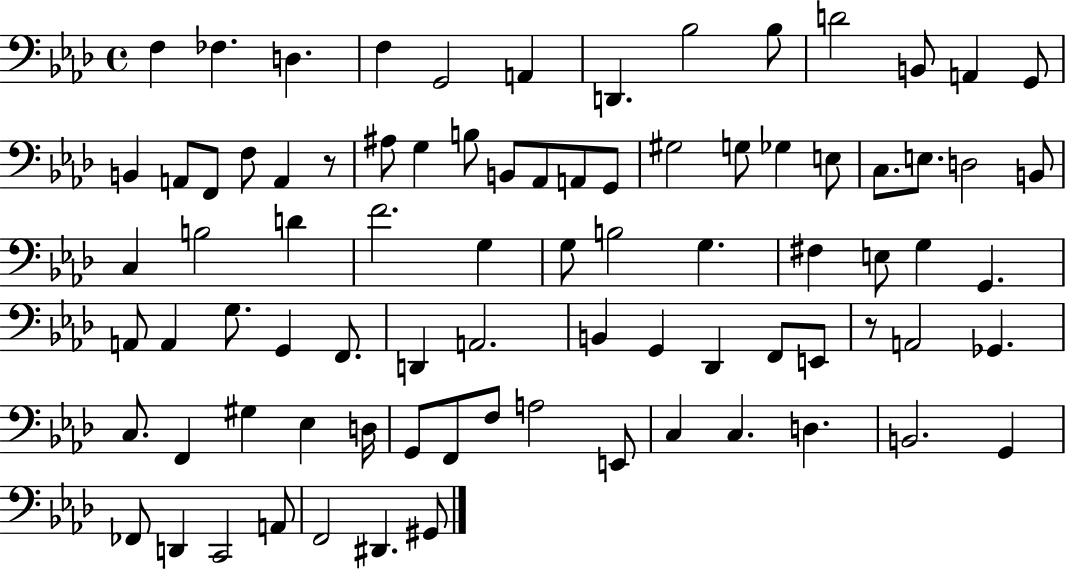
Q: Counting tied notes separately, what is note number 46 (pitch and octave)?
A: A2